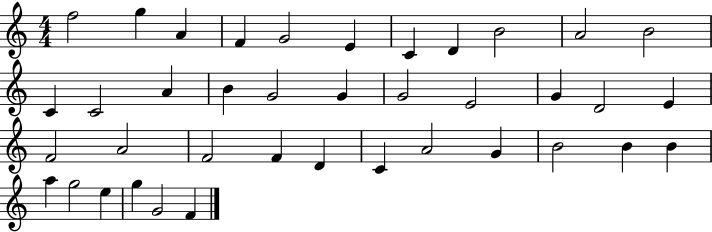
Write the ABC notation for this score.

X:1
T:
M:4/4
L:1/8
K:C
f4 g2 A2 | F2 G4 E2 | C2 D2 B4 | A4 B4 |
C2 C4 A2 | B2 G4 G2 | G4 E4 | G2 D4 E2 |
F4 A4 | F4 F2 D2 | C2 A4 G2 | B4 B2 B2 |
a2 g4 e2 | g2 G4 F2 |]